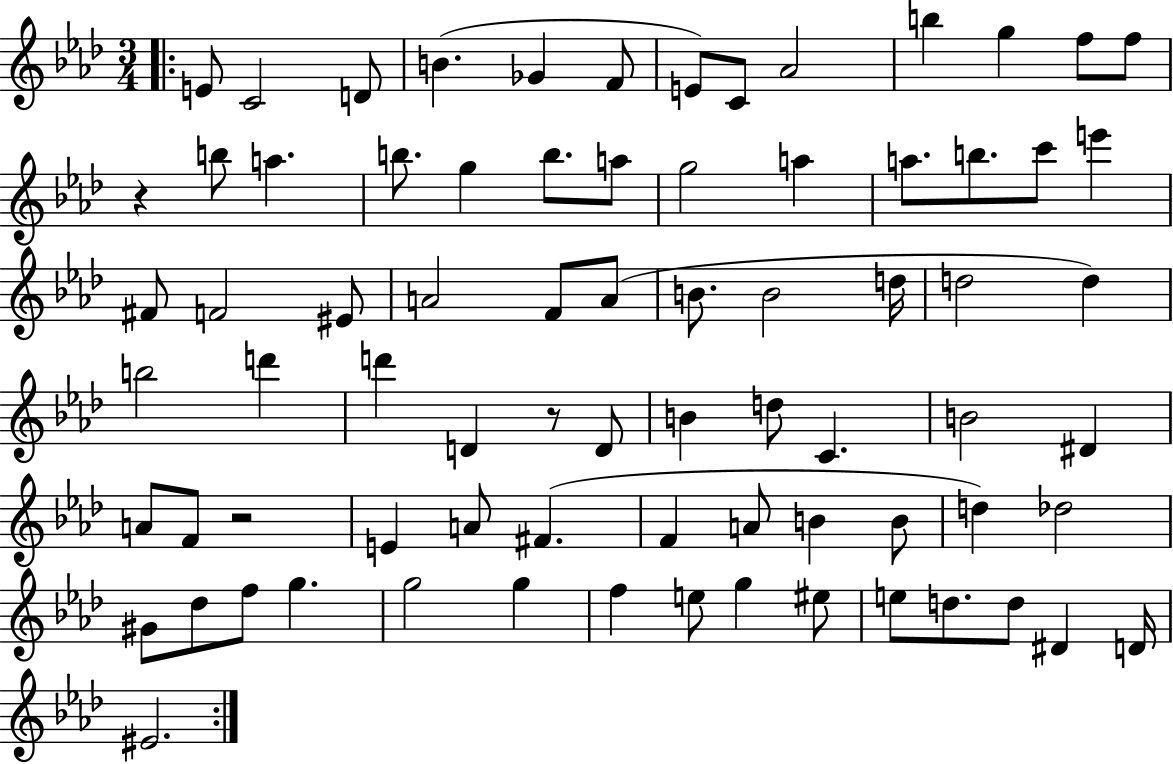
{
  \clef treble
  \numericTimeSignature
  \time 3/4
  \key aes \major
  \repeat volta 2 { \bar ".|:" e'8 c'2 d'8 | b'4.( ges'4 f'8 | e'8) c'8 aes'2 | b''4 g''4 f''8 f''8 | \break r4 b''8 a''4. | b''8. g''4 b''8. a''8 | g''2 a''4 | a''8. b''8. c'''8 e'''4 | \break fis'8 f'2 eis'8 | a'2 f'8 a'8( | b'8. b'2 d''16 | d''2 d''4) | \break b''2 d'''4 | d'''4 d'4 r8 d'8 | b'4 d''8 c'4. | b'2 dis'4 | \break a'8 f'8 r2 | e'4 a'8 fis'4.( | f'4 a'8 b'4 b'8 | d''4) des''2 | \break gis'8 des''8 f''8 g''4. | g''2 g''4 | f''4 e''8 g''4 eis''8 | e''8 d''8. d''8 dis'4 d'16 | \break eis'2. | }
}